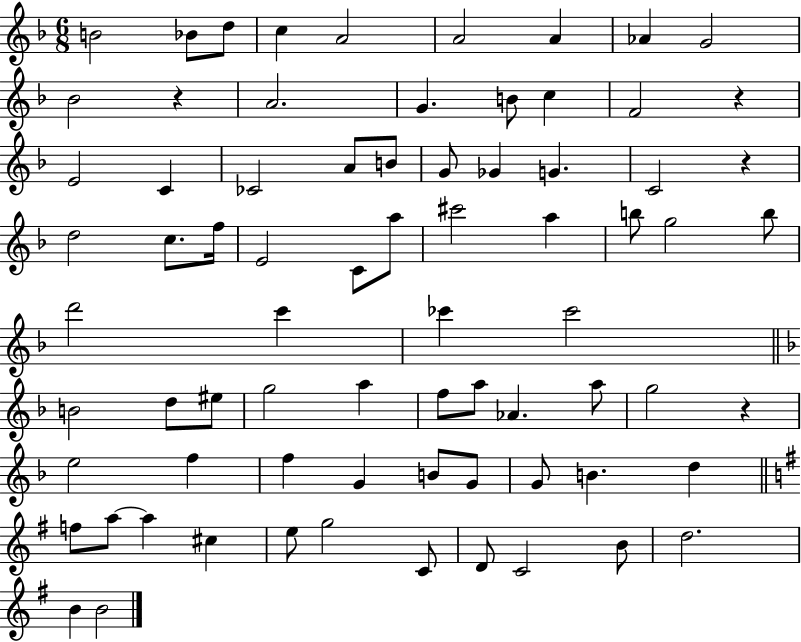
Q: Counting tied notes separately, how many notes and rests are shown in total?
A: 75